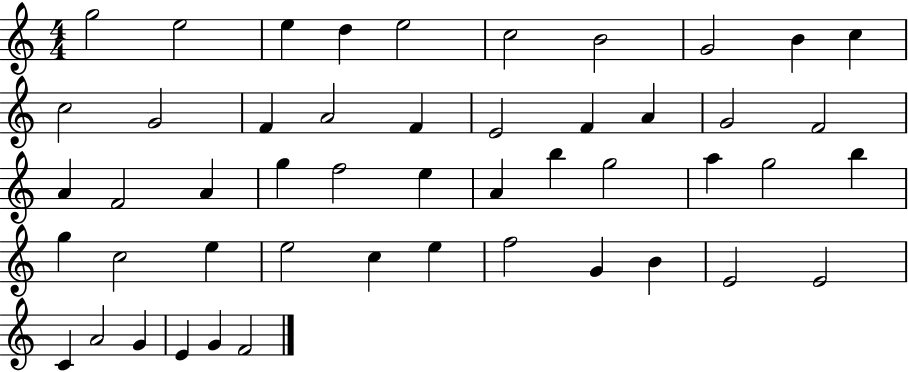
{
  \clef treble
  \numericTimeSignature
  \time 4/4
  \key c \major
  g''2 e''2 | e''4 d''4 e''2 | c''2 b'2 | g'2 b'4 c''4 | \break c''2 g'2 | f'4 a'2 f'4 | e'2 f'4 a'4 | g'2 f'2 | \break a'4 f'2 a'4 | g''4 f''2 e''4 | a'4 b''4 g''2 | a''4 g''2 b''4 | \break g''4 c''2 e''4 | e''2 c''4 e''4 | f''2 g'4 b'4 | e'2 e'2 | \break c'4 a'2 g'4 | e'4 g'4 f'2 | \bar "|."
}